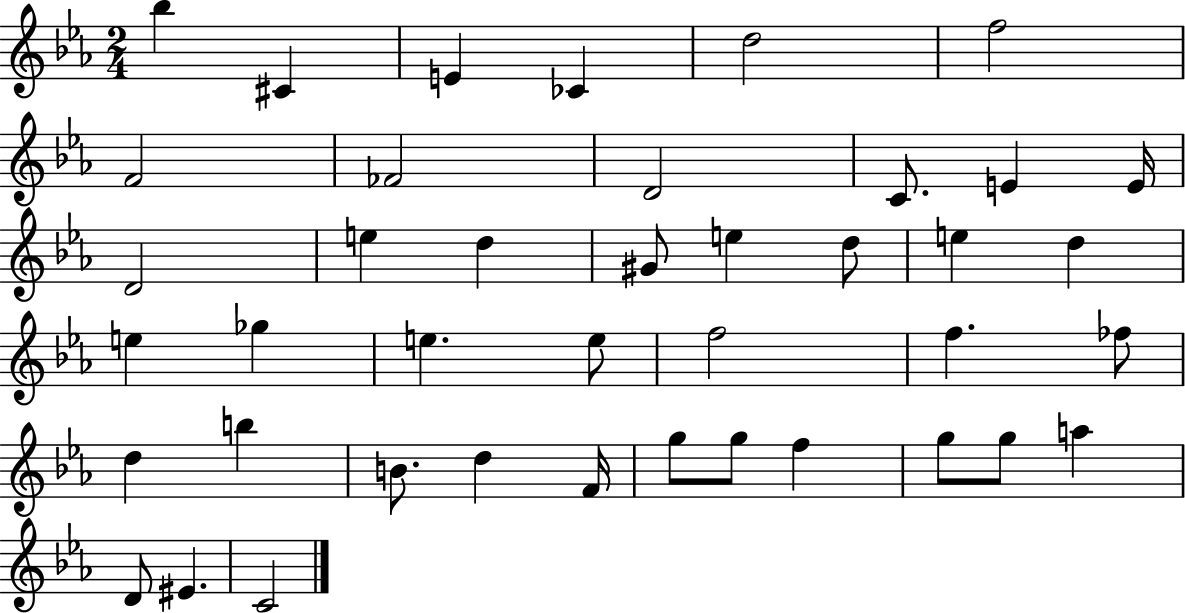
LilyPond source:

{
  \clef treble
  \numericTimeSignature
  \time 2/4
  \key ees \major
  bes''4 cis'4 | e'4 ces'4 | d''2 | f''2 | \break f'2 | fes'2 | d'2 | c'8. e'4 e'16 | \break d'2 | e''4 d''4 | gis'8 e''4 d''8 | e''4 d''4 | \break e''4 ges''4 | e''4. e''8 | f''2 | f''4. fes''8 | \break d''4 b''4 | b'8. d''4 f'16 | g''8 g''8 f''4 | g''8 g''8 a''4 | \break d'8 eis'4. | c'2 | \bar "|."
}